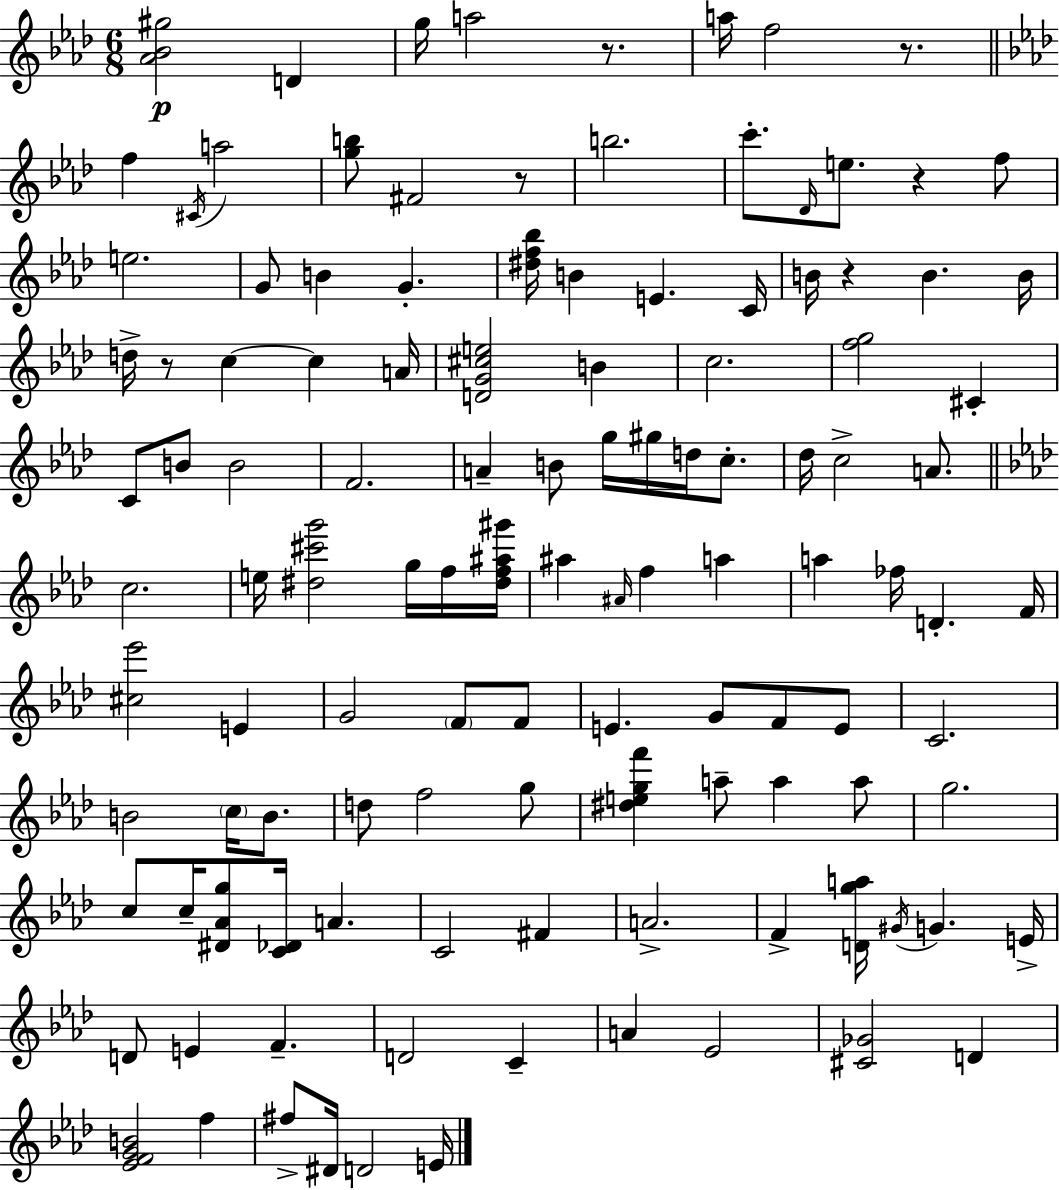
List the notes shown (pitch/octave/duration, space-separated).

[Ab4,Bb4,G#5]/h D4/q G5/s A5/h R/e. A5/s F5/h R/e. F5/q {C#4/s} A5/h [G5,B5]/e F#4/h R/e B5/h. C6/e. {Db4/s} E5/e. R/q F5/e E5/h. G4/e B4/q G4/q. [D#5,F5,Bb5]/s B4/q E4/q. C4/s B4/s R/q B4/q. B4/s D5/s R/e C5/q C5/q A4/s [D4,G4,C#5,E5]/h B4/q C5/h. [F5,G5]/h C#4/q C4/e B4/e B4/h F4/h. A4/q B4/e G5/s G#5/s D5/s C5/e. Db5/s C5/h A4/e. C5/h. E5/s [D#5,C#6,G6]/h G5/s F5/s [D#5,F5,A#5,G#6]/s A#5/q {A#4/s} F5/q A5/q A5/q Fb5/s D4/q. F4/s [C#5,Eb6]/h E4/q G4/h F4/e F4/e E4/q. G4/e F4/e E4/e C4/h. B4/h C5/s B4/e. D5/e F5/h G5/e [D#5,E5,G5,F6]/q A5/e A5/q A5/e G5/h. C5/e C5/s [D#4,Ab4,G5]/e [C4,Db4]/s A4/q. C4/h F#4/q A4/h. F4/q [D4,G5,A5]/s {G#4/s} G4/q. E4/s D4/e E4/q F4/q. D4/h C4/q A4/q Eb4/h [C#4,Gb4]/h D4/q [Eb4,F4,G4,B4]/h F5/q F#5/e D#4/s D4/h E4/s